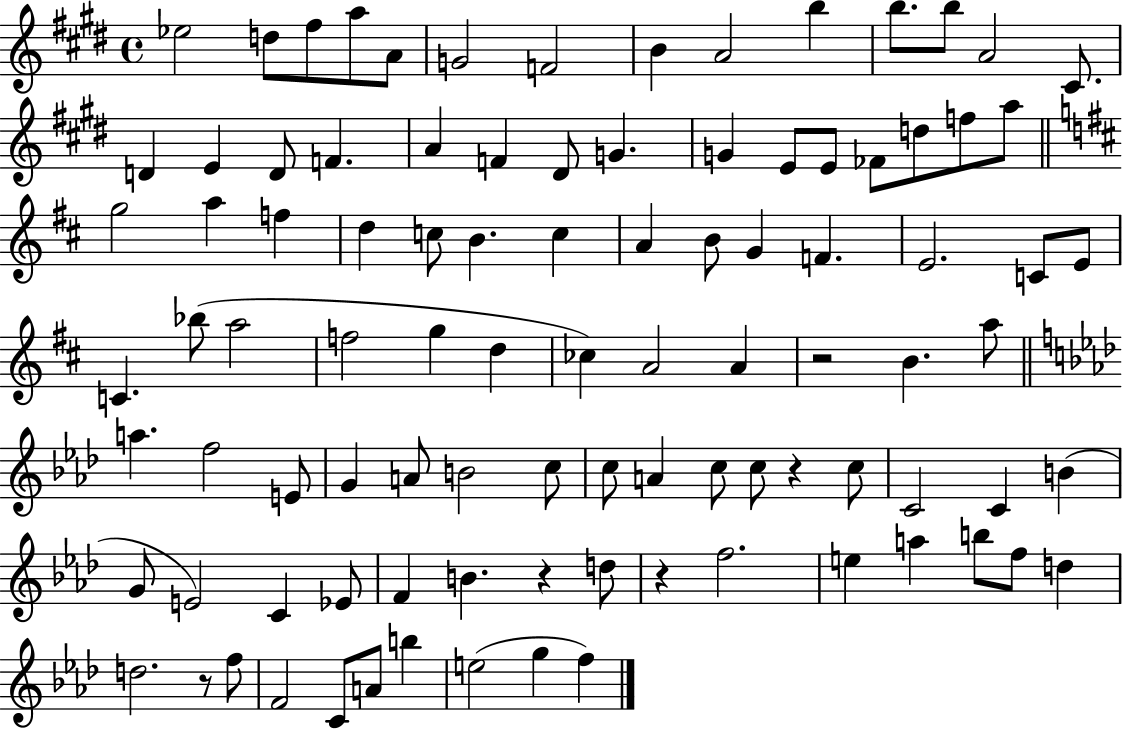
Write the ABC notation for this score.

X:1
T:
M:C
L:1/8
K:E
_e4 =d f a A | =G4 =F4 | B2 A4 b2 | b3/2 b A4 C3/2 |
=D2 E2 =D =F3 | A2 =F2 D =G3 | =G2 E E _F =d =f a ||
K:Bm
g4 a2 =f2 | d2 =c B3 =c2 | A2 B G2 =F3 | E6 =C E |
=C3 (_b a4 | =f4 g2 d2 | _c2) A4 A2 | z4 B3 a ||
K:Ab
=a3 f4 =E | G2 =A =B4 c | c =A2 c c z2 c | C4 C2 (=B2 |
G =E4) C2 _E | F2 =B3 z2 =d | z2 f6 | =e2 =a2 =b f =d2 |
=d6 z f | F4 C =A =b2 | (=e4 g2 f2) |]